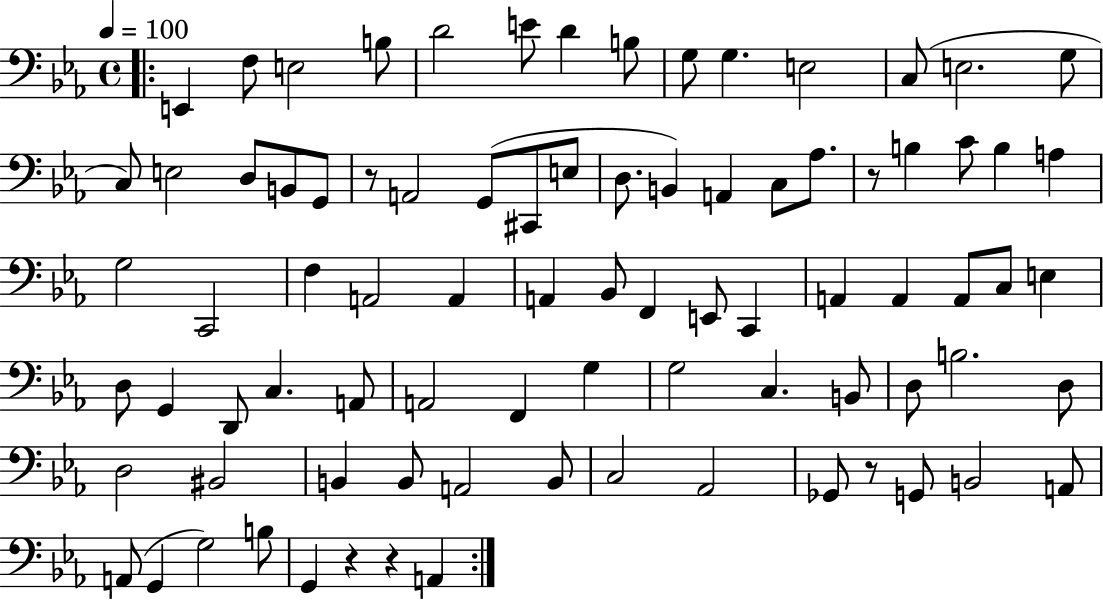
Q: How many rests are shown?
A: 5